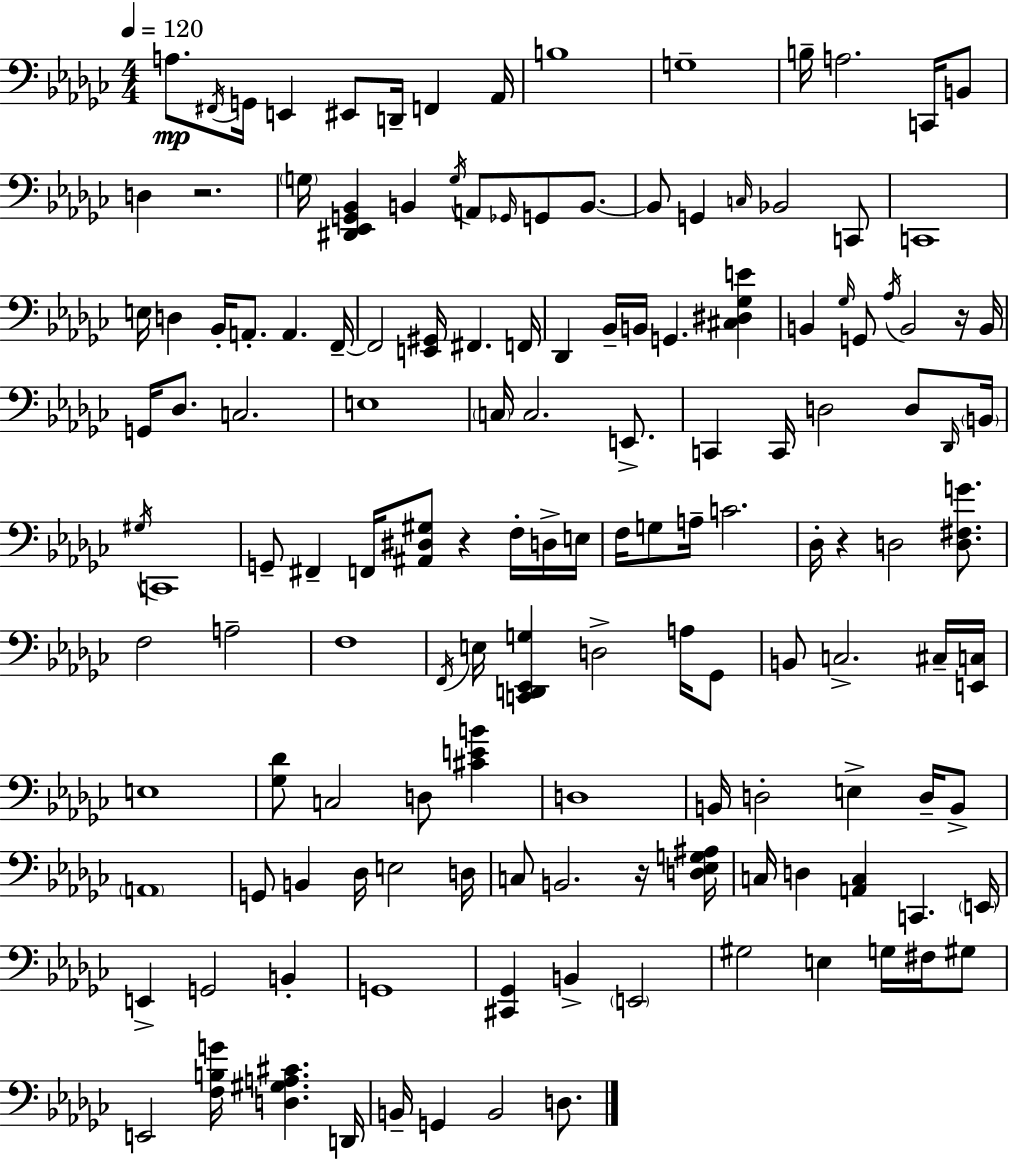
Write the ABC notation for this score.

X:1
T:
M:4/4
L:1/8
Q:1/4=120
K:Ebm clef=bass
!mp!=A,3/2 {/^F,,/2} =G,,/2 =E,,2 ^E,, !tenuto!=D,,/2 =F,,2 _A,,/2 | =B,8 | !tenuto!=G,8 | !tenuto!=B,/2 =A,6 =C,,/2 =B,, |
=D,2 z6 | =G,/2 [^D,,E,,=G,,B,,]2 =B,,2 {/=G,/2} =A,, {_G,,/2} =G,, =B,,3/2- | =B,, =G,,2 {=C,/2} _B,,4 =C,, | =C,,8 |
=E,/2 =D,2 .B,,/2 .=A,,3/2 =A,,3 !tenuto!F,,/2- | F,,4 [=E,,^G,,]/2 ^F,,3 =F,,/2 | D,,2 !tenuto!B,,/2 =B,,/2 =G,,3 [^C,^D,_G,=E]2 | =B,,2 {G,/2} =G,, {/A,/2} =B,,4 z/2 =B,,/2 |
=G,,/2 D,3/2 =C,6 | =E,8 | =C,/2 =C,6 !accent!=E,,3/2 | =C,,2 =C,,/2 =D,4 =D, {_D,,/2} =B,,/2 |
{/^G,/2} =C,,8 | !tenuto!=G,, !tenuto!^F,,2 =F,,/2 [^A,,^D,^G,] z2 .=F,/2 !accent!=D,/2 =E,/2 | F,/2 =G, !tenuto!=A,/2 =C6 | .D,/2 z2 =D,4 [=D,^F,=G]3/2 |
F,4 !tenuto!=A,4 | F,8 | {/F,,/2} =E,/2 [=C,,=D,,_E,,=G,]2 !accent!=D,4 =A,/2 _G,, | =B,, !accent!=C,6 !tenuto!^C,/2 [=E,,=C,]/2 |
=E,8 | [G,D] =C,4 =D, [^C=E=B]2 | =D,8 | =B,,/2 .=D,4 !accent!=E,2 !tenuto!=D,/2 !accent!=B,, |
=A,,8 | =G,, =B,,2 D,/2 =E,4 =D,/2 | =C, =B,,6 z/2 [=D,E,=G,^A,]/2 | =C,/2 =D,2 [=A,,=C,]2 =C,,3 =E,,/2 |
!accent!=E,,2 =G,,4 .=B,,2 | =G,,8 | [^C,,G,,]2 !accent!=B,,2 =E,,4 | ^G,4 =E,2 =G,/2 ^F,/2 ^G, |
=E,,4 [F,=B,=G]/2 [=D,^G,=A,^C]3 =D,,/2 | !tenuto!=B,,/2 =G,,2 =B,,4 =D,3/2 |]